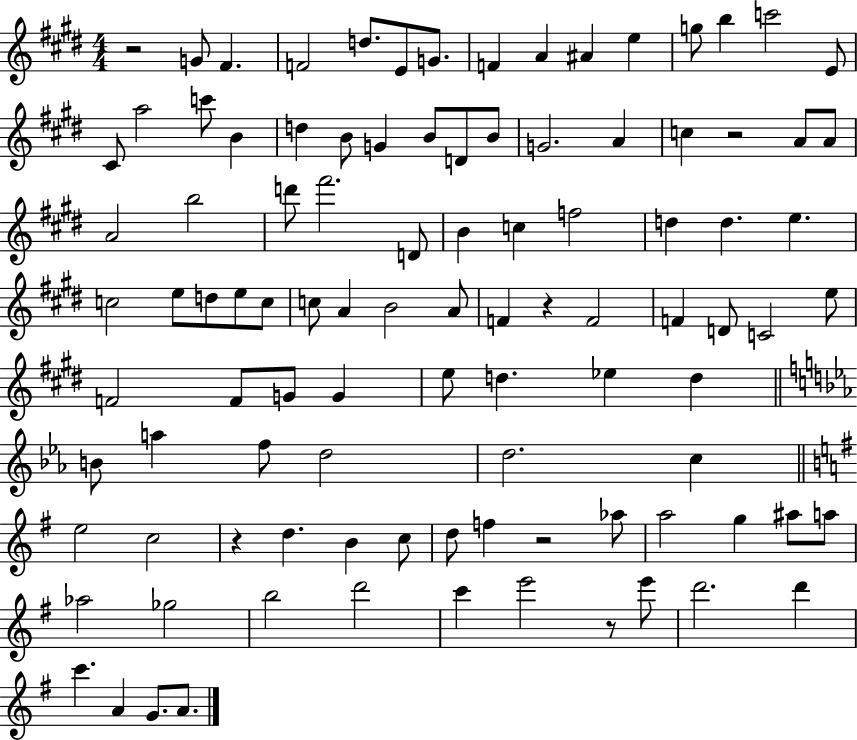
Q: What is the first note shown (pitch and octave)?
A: G4